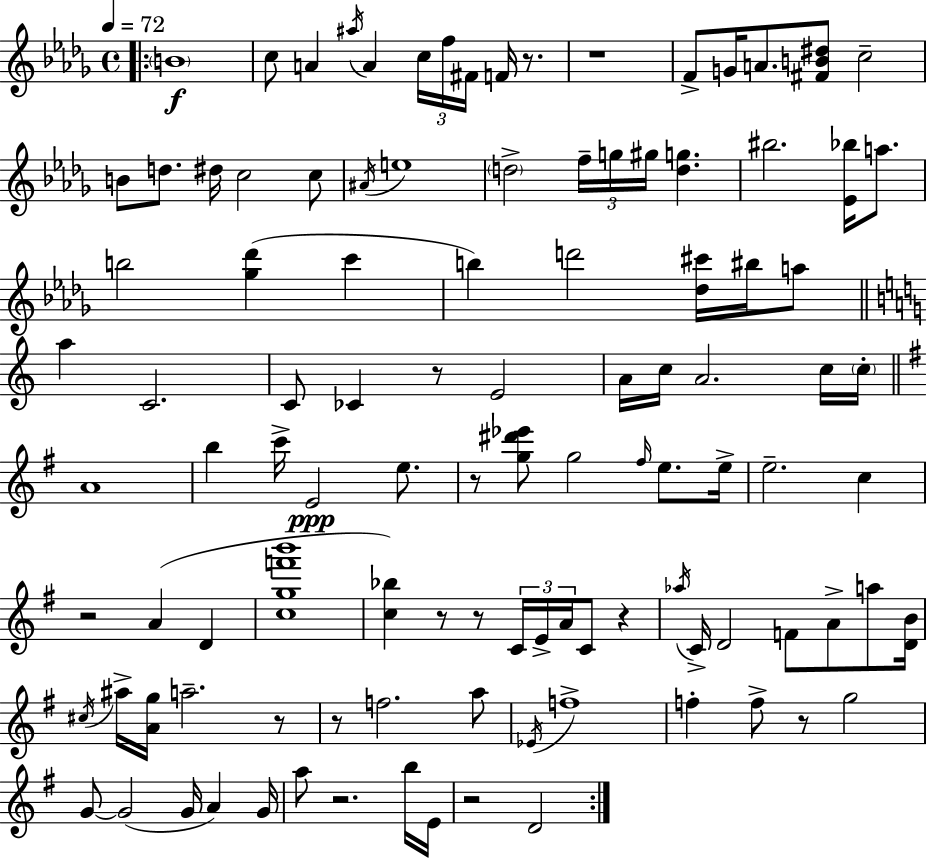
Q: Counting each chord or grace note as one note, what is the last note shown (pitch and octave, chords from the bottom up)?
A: D4